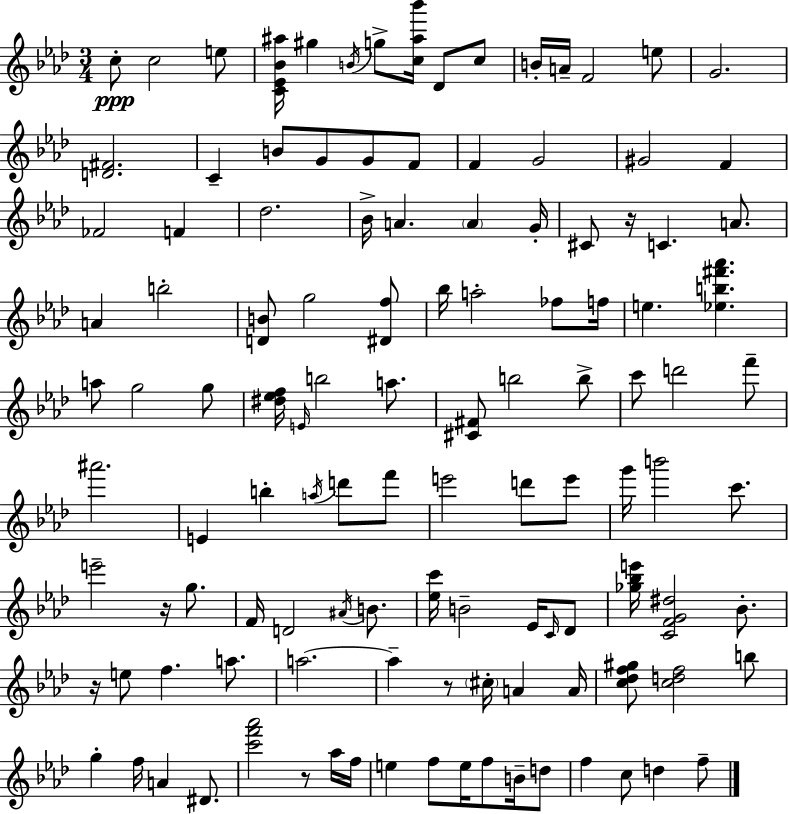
X:1
T:
M:3/4
L:1/8
K:Fm
!ppp!.c c4 =e | [CEB^a]/2 ^g2 {/=B/2} !accent!=g [c^a_b']/2 D c | .=B/2 !tenuto!=A/2 F4 =e | G6 |
[=D^F]6 | !tenuto!C2 =B G G F | F2 G4 | ^G4 F2 |
_F4 =F2 | d6 | !accent!B/2 =A3 =A2 .G/2 | ^C z/2 =C3 =A3/2 |
=A2 .=b4 | [=D=B] g4 [^Df] | b/2 .=a4 _f =f/2 | =e3 [_e=b^f'a']3 |
=a g4 g | [^def]/2 {=E/2} =b4 =a3/2 | [^C^F] =b4 !accent!=b | c' =d'4 !tenuto!f' |
^a'6 | =E2 .=b2 {/=a/2} =d' f' | =e'4 =d' =e' | g'/2 =b'4 c'3/2 |
!tenuto!=e'4 z/2 g3/2 | F/2 =D4 {/^A/2} =B3/2 | [ec']/2 !tenuto!=B4 E/2 {C/2} D | [_gb=e']/2 [CF=G^d]4 .B3/2 |
z/2 =e f3 =a3/2 | =a6- | !tenuto!=a2 z .^c/2 =A2 =A/2 | [cdf^g] [c=df]4 =b |
.g2 f/2 =A2 ^D3/2 | [c'f'a']4 z a/2 f/2 | =e2 f =e/2 f !tenuto!=B/2 =d | f2 c =d2 !tenuto!f |]